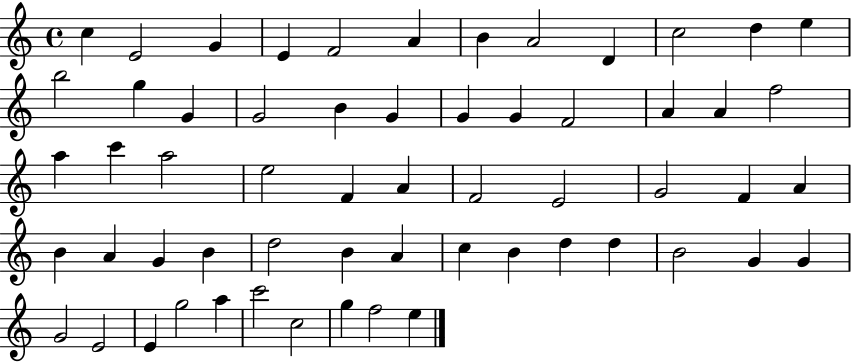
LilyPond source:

{
  \clef treble
  \time 4/4
  \defaultTimeSignature
  \key c \major
  c''4 e'2 g'4 | e'4 f'2 a'4 | b'4 a'2 d'4 | c''2 d''4 e''4 | \break b''2 g''4 g'4 | g'2 b'4 g'4 | g'4 g'4 f'2 | a'4 a'4 f''2 | \break a''4 c'''4 a''2 | e''2 f'4 a'4 | f'2 e'2 | g'2 f'4 a'4 | \break b'4 a'4 g'4 b'4 | d''2 b'4 a'4 | c''4 b'4 d''4 d''4 | b'2 g'4 g'4 | \break g'2 e'2 | e'4 g''2 a''4 | c'''2 c''2 | g''4 f''2 e''4 | \break \bar "|."
}